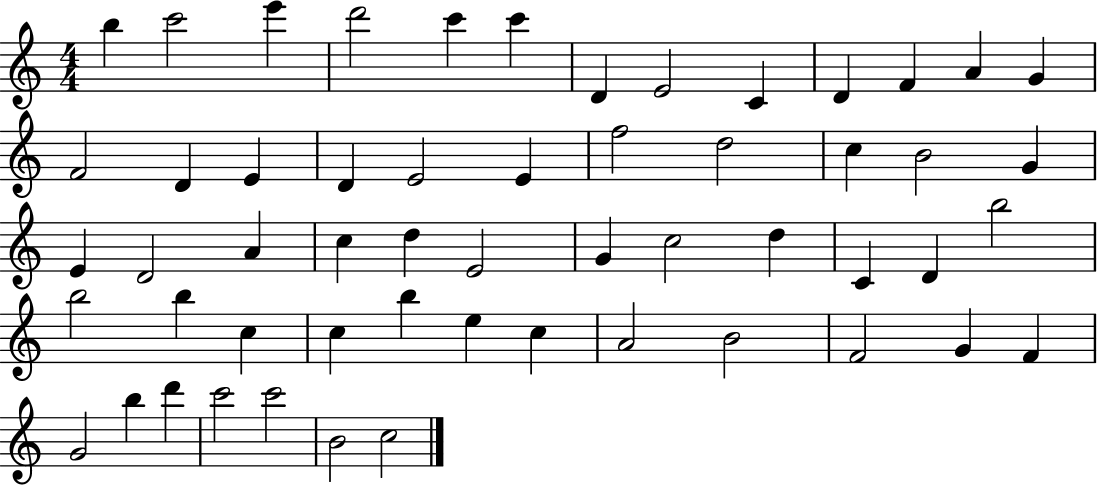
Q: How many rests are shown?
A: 0